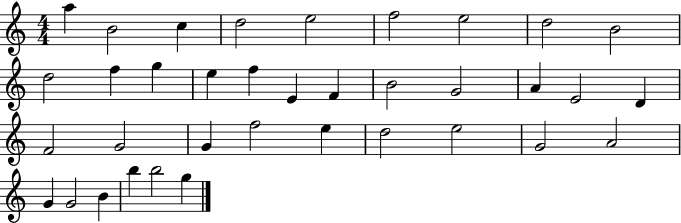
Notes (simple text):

A5/q B4/h C5/q D5/h E5/h F5/h E5/h D5/h B4/h D5/h F5/q G5/q E5/q F5/q E4/q F4/q B4/h G4/h A4/q E4/h D4/q F4/h G4/h G4/q F5/h E5/q D5/h E5/h G4/h A4/h G4/q G4/h B4/q B5/q B5/h G5/q